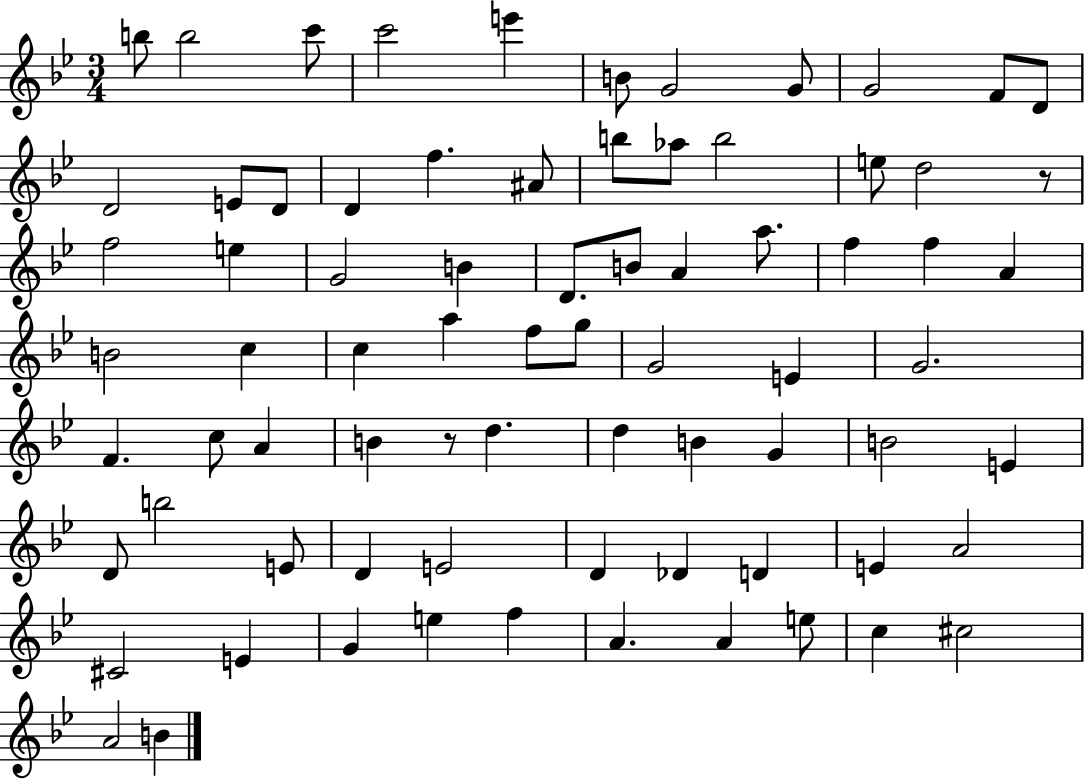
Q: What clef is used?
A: treble